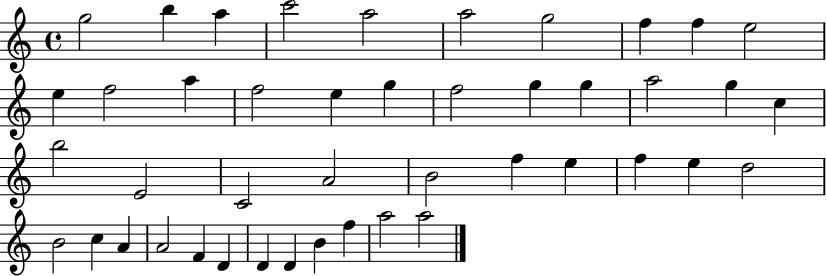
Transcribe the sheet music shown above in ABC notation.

X:1
T:
M:C
L:1/8
K:C
g4 b2 a2 | c'4 a4 | a4 g4 | f2 f2 e4 |
e2 f4 a2 | f4 e2 g2 | f4 g2 g2 | a4 g2 c2 |
b4 E4 | C4 A4 | B4 f2 e2 | f2 e2 d4 |
B4 c2 A2 | A4 F2 D2 | D2 D2 B2 f2 | a4 a4 |]